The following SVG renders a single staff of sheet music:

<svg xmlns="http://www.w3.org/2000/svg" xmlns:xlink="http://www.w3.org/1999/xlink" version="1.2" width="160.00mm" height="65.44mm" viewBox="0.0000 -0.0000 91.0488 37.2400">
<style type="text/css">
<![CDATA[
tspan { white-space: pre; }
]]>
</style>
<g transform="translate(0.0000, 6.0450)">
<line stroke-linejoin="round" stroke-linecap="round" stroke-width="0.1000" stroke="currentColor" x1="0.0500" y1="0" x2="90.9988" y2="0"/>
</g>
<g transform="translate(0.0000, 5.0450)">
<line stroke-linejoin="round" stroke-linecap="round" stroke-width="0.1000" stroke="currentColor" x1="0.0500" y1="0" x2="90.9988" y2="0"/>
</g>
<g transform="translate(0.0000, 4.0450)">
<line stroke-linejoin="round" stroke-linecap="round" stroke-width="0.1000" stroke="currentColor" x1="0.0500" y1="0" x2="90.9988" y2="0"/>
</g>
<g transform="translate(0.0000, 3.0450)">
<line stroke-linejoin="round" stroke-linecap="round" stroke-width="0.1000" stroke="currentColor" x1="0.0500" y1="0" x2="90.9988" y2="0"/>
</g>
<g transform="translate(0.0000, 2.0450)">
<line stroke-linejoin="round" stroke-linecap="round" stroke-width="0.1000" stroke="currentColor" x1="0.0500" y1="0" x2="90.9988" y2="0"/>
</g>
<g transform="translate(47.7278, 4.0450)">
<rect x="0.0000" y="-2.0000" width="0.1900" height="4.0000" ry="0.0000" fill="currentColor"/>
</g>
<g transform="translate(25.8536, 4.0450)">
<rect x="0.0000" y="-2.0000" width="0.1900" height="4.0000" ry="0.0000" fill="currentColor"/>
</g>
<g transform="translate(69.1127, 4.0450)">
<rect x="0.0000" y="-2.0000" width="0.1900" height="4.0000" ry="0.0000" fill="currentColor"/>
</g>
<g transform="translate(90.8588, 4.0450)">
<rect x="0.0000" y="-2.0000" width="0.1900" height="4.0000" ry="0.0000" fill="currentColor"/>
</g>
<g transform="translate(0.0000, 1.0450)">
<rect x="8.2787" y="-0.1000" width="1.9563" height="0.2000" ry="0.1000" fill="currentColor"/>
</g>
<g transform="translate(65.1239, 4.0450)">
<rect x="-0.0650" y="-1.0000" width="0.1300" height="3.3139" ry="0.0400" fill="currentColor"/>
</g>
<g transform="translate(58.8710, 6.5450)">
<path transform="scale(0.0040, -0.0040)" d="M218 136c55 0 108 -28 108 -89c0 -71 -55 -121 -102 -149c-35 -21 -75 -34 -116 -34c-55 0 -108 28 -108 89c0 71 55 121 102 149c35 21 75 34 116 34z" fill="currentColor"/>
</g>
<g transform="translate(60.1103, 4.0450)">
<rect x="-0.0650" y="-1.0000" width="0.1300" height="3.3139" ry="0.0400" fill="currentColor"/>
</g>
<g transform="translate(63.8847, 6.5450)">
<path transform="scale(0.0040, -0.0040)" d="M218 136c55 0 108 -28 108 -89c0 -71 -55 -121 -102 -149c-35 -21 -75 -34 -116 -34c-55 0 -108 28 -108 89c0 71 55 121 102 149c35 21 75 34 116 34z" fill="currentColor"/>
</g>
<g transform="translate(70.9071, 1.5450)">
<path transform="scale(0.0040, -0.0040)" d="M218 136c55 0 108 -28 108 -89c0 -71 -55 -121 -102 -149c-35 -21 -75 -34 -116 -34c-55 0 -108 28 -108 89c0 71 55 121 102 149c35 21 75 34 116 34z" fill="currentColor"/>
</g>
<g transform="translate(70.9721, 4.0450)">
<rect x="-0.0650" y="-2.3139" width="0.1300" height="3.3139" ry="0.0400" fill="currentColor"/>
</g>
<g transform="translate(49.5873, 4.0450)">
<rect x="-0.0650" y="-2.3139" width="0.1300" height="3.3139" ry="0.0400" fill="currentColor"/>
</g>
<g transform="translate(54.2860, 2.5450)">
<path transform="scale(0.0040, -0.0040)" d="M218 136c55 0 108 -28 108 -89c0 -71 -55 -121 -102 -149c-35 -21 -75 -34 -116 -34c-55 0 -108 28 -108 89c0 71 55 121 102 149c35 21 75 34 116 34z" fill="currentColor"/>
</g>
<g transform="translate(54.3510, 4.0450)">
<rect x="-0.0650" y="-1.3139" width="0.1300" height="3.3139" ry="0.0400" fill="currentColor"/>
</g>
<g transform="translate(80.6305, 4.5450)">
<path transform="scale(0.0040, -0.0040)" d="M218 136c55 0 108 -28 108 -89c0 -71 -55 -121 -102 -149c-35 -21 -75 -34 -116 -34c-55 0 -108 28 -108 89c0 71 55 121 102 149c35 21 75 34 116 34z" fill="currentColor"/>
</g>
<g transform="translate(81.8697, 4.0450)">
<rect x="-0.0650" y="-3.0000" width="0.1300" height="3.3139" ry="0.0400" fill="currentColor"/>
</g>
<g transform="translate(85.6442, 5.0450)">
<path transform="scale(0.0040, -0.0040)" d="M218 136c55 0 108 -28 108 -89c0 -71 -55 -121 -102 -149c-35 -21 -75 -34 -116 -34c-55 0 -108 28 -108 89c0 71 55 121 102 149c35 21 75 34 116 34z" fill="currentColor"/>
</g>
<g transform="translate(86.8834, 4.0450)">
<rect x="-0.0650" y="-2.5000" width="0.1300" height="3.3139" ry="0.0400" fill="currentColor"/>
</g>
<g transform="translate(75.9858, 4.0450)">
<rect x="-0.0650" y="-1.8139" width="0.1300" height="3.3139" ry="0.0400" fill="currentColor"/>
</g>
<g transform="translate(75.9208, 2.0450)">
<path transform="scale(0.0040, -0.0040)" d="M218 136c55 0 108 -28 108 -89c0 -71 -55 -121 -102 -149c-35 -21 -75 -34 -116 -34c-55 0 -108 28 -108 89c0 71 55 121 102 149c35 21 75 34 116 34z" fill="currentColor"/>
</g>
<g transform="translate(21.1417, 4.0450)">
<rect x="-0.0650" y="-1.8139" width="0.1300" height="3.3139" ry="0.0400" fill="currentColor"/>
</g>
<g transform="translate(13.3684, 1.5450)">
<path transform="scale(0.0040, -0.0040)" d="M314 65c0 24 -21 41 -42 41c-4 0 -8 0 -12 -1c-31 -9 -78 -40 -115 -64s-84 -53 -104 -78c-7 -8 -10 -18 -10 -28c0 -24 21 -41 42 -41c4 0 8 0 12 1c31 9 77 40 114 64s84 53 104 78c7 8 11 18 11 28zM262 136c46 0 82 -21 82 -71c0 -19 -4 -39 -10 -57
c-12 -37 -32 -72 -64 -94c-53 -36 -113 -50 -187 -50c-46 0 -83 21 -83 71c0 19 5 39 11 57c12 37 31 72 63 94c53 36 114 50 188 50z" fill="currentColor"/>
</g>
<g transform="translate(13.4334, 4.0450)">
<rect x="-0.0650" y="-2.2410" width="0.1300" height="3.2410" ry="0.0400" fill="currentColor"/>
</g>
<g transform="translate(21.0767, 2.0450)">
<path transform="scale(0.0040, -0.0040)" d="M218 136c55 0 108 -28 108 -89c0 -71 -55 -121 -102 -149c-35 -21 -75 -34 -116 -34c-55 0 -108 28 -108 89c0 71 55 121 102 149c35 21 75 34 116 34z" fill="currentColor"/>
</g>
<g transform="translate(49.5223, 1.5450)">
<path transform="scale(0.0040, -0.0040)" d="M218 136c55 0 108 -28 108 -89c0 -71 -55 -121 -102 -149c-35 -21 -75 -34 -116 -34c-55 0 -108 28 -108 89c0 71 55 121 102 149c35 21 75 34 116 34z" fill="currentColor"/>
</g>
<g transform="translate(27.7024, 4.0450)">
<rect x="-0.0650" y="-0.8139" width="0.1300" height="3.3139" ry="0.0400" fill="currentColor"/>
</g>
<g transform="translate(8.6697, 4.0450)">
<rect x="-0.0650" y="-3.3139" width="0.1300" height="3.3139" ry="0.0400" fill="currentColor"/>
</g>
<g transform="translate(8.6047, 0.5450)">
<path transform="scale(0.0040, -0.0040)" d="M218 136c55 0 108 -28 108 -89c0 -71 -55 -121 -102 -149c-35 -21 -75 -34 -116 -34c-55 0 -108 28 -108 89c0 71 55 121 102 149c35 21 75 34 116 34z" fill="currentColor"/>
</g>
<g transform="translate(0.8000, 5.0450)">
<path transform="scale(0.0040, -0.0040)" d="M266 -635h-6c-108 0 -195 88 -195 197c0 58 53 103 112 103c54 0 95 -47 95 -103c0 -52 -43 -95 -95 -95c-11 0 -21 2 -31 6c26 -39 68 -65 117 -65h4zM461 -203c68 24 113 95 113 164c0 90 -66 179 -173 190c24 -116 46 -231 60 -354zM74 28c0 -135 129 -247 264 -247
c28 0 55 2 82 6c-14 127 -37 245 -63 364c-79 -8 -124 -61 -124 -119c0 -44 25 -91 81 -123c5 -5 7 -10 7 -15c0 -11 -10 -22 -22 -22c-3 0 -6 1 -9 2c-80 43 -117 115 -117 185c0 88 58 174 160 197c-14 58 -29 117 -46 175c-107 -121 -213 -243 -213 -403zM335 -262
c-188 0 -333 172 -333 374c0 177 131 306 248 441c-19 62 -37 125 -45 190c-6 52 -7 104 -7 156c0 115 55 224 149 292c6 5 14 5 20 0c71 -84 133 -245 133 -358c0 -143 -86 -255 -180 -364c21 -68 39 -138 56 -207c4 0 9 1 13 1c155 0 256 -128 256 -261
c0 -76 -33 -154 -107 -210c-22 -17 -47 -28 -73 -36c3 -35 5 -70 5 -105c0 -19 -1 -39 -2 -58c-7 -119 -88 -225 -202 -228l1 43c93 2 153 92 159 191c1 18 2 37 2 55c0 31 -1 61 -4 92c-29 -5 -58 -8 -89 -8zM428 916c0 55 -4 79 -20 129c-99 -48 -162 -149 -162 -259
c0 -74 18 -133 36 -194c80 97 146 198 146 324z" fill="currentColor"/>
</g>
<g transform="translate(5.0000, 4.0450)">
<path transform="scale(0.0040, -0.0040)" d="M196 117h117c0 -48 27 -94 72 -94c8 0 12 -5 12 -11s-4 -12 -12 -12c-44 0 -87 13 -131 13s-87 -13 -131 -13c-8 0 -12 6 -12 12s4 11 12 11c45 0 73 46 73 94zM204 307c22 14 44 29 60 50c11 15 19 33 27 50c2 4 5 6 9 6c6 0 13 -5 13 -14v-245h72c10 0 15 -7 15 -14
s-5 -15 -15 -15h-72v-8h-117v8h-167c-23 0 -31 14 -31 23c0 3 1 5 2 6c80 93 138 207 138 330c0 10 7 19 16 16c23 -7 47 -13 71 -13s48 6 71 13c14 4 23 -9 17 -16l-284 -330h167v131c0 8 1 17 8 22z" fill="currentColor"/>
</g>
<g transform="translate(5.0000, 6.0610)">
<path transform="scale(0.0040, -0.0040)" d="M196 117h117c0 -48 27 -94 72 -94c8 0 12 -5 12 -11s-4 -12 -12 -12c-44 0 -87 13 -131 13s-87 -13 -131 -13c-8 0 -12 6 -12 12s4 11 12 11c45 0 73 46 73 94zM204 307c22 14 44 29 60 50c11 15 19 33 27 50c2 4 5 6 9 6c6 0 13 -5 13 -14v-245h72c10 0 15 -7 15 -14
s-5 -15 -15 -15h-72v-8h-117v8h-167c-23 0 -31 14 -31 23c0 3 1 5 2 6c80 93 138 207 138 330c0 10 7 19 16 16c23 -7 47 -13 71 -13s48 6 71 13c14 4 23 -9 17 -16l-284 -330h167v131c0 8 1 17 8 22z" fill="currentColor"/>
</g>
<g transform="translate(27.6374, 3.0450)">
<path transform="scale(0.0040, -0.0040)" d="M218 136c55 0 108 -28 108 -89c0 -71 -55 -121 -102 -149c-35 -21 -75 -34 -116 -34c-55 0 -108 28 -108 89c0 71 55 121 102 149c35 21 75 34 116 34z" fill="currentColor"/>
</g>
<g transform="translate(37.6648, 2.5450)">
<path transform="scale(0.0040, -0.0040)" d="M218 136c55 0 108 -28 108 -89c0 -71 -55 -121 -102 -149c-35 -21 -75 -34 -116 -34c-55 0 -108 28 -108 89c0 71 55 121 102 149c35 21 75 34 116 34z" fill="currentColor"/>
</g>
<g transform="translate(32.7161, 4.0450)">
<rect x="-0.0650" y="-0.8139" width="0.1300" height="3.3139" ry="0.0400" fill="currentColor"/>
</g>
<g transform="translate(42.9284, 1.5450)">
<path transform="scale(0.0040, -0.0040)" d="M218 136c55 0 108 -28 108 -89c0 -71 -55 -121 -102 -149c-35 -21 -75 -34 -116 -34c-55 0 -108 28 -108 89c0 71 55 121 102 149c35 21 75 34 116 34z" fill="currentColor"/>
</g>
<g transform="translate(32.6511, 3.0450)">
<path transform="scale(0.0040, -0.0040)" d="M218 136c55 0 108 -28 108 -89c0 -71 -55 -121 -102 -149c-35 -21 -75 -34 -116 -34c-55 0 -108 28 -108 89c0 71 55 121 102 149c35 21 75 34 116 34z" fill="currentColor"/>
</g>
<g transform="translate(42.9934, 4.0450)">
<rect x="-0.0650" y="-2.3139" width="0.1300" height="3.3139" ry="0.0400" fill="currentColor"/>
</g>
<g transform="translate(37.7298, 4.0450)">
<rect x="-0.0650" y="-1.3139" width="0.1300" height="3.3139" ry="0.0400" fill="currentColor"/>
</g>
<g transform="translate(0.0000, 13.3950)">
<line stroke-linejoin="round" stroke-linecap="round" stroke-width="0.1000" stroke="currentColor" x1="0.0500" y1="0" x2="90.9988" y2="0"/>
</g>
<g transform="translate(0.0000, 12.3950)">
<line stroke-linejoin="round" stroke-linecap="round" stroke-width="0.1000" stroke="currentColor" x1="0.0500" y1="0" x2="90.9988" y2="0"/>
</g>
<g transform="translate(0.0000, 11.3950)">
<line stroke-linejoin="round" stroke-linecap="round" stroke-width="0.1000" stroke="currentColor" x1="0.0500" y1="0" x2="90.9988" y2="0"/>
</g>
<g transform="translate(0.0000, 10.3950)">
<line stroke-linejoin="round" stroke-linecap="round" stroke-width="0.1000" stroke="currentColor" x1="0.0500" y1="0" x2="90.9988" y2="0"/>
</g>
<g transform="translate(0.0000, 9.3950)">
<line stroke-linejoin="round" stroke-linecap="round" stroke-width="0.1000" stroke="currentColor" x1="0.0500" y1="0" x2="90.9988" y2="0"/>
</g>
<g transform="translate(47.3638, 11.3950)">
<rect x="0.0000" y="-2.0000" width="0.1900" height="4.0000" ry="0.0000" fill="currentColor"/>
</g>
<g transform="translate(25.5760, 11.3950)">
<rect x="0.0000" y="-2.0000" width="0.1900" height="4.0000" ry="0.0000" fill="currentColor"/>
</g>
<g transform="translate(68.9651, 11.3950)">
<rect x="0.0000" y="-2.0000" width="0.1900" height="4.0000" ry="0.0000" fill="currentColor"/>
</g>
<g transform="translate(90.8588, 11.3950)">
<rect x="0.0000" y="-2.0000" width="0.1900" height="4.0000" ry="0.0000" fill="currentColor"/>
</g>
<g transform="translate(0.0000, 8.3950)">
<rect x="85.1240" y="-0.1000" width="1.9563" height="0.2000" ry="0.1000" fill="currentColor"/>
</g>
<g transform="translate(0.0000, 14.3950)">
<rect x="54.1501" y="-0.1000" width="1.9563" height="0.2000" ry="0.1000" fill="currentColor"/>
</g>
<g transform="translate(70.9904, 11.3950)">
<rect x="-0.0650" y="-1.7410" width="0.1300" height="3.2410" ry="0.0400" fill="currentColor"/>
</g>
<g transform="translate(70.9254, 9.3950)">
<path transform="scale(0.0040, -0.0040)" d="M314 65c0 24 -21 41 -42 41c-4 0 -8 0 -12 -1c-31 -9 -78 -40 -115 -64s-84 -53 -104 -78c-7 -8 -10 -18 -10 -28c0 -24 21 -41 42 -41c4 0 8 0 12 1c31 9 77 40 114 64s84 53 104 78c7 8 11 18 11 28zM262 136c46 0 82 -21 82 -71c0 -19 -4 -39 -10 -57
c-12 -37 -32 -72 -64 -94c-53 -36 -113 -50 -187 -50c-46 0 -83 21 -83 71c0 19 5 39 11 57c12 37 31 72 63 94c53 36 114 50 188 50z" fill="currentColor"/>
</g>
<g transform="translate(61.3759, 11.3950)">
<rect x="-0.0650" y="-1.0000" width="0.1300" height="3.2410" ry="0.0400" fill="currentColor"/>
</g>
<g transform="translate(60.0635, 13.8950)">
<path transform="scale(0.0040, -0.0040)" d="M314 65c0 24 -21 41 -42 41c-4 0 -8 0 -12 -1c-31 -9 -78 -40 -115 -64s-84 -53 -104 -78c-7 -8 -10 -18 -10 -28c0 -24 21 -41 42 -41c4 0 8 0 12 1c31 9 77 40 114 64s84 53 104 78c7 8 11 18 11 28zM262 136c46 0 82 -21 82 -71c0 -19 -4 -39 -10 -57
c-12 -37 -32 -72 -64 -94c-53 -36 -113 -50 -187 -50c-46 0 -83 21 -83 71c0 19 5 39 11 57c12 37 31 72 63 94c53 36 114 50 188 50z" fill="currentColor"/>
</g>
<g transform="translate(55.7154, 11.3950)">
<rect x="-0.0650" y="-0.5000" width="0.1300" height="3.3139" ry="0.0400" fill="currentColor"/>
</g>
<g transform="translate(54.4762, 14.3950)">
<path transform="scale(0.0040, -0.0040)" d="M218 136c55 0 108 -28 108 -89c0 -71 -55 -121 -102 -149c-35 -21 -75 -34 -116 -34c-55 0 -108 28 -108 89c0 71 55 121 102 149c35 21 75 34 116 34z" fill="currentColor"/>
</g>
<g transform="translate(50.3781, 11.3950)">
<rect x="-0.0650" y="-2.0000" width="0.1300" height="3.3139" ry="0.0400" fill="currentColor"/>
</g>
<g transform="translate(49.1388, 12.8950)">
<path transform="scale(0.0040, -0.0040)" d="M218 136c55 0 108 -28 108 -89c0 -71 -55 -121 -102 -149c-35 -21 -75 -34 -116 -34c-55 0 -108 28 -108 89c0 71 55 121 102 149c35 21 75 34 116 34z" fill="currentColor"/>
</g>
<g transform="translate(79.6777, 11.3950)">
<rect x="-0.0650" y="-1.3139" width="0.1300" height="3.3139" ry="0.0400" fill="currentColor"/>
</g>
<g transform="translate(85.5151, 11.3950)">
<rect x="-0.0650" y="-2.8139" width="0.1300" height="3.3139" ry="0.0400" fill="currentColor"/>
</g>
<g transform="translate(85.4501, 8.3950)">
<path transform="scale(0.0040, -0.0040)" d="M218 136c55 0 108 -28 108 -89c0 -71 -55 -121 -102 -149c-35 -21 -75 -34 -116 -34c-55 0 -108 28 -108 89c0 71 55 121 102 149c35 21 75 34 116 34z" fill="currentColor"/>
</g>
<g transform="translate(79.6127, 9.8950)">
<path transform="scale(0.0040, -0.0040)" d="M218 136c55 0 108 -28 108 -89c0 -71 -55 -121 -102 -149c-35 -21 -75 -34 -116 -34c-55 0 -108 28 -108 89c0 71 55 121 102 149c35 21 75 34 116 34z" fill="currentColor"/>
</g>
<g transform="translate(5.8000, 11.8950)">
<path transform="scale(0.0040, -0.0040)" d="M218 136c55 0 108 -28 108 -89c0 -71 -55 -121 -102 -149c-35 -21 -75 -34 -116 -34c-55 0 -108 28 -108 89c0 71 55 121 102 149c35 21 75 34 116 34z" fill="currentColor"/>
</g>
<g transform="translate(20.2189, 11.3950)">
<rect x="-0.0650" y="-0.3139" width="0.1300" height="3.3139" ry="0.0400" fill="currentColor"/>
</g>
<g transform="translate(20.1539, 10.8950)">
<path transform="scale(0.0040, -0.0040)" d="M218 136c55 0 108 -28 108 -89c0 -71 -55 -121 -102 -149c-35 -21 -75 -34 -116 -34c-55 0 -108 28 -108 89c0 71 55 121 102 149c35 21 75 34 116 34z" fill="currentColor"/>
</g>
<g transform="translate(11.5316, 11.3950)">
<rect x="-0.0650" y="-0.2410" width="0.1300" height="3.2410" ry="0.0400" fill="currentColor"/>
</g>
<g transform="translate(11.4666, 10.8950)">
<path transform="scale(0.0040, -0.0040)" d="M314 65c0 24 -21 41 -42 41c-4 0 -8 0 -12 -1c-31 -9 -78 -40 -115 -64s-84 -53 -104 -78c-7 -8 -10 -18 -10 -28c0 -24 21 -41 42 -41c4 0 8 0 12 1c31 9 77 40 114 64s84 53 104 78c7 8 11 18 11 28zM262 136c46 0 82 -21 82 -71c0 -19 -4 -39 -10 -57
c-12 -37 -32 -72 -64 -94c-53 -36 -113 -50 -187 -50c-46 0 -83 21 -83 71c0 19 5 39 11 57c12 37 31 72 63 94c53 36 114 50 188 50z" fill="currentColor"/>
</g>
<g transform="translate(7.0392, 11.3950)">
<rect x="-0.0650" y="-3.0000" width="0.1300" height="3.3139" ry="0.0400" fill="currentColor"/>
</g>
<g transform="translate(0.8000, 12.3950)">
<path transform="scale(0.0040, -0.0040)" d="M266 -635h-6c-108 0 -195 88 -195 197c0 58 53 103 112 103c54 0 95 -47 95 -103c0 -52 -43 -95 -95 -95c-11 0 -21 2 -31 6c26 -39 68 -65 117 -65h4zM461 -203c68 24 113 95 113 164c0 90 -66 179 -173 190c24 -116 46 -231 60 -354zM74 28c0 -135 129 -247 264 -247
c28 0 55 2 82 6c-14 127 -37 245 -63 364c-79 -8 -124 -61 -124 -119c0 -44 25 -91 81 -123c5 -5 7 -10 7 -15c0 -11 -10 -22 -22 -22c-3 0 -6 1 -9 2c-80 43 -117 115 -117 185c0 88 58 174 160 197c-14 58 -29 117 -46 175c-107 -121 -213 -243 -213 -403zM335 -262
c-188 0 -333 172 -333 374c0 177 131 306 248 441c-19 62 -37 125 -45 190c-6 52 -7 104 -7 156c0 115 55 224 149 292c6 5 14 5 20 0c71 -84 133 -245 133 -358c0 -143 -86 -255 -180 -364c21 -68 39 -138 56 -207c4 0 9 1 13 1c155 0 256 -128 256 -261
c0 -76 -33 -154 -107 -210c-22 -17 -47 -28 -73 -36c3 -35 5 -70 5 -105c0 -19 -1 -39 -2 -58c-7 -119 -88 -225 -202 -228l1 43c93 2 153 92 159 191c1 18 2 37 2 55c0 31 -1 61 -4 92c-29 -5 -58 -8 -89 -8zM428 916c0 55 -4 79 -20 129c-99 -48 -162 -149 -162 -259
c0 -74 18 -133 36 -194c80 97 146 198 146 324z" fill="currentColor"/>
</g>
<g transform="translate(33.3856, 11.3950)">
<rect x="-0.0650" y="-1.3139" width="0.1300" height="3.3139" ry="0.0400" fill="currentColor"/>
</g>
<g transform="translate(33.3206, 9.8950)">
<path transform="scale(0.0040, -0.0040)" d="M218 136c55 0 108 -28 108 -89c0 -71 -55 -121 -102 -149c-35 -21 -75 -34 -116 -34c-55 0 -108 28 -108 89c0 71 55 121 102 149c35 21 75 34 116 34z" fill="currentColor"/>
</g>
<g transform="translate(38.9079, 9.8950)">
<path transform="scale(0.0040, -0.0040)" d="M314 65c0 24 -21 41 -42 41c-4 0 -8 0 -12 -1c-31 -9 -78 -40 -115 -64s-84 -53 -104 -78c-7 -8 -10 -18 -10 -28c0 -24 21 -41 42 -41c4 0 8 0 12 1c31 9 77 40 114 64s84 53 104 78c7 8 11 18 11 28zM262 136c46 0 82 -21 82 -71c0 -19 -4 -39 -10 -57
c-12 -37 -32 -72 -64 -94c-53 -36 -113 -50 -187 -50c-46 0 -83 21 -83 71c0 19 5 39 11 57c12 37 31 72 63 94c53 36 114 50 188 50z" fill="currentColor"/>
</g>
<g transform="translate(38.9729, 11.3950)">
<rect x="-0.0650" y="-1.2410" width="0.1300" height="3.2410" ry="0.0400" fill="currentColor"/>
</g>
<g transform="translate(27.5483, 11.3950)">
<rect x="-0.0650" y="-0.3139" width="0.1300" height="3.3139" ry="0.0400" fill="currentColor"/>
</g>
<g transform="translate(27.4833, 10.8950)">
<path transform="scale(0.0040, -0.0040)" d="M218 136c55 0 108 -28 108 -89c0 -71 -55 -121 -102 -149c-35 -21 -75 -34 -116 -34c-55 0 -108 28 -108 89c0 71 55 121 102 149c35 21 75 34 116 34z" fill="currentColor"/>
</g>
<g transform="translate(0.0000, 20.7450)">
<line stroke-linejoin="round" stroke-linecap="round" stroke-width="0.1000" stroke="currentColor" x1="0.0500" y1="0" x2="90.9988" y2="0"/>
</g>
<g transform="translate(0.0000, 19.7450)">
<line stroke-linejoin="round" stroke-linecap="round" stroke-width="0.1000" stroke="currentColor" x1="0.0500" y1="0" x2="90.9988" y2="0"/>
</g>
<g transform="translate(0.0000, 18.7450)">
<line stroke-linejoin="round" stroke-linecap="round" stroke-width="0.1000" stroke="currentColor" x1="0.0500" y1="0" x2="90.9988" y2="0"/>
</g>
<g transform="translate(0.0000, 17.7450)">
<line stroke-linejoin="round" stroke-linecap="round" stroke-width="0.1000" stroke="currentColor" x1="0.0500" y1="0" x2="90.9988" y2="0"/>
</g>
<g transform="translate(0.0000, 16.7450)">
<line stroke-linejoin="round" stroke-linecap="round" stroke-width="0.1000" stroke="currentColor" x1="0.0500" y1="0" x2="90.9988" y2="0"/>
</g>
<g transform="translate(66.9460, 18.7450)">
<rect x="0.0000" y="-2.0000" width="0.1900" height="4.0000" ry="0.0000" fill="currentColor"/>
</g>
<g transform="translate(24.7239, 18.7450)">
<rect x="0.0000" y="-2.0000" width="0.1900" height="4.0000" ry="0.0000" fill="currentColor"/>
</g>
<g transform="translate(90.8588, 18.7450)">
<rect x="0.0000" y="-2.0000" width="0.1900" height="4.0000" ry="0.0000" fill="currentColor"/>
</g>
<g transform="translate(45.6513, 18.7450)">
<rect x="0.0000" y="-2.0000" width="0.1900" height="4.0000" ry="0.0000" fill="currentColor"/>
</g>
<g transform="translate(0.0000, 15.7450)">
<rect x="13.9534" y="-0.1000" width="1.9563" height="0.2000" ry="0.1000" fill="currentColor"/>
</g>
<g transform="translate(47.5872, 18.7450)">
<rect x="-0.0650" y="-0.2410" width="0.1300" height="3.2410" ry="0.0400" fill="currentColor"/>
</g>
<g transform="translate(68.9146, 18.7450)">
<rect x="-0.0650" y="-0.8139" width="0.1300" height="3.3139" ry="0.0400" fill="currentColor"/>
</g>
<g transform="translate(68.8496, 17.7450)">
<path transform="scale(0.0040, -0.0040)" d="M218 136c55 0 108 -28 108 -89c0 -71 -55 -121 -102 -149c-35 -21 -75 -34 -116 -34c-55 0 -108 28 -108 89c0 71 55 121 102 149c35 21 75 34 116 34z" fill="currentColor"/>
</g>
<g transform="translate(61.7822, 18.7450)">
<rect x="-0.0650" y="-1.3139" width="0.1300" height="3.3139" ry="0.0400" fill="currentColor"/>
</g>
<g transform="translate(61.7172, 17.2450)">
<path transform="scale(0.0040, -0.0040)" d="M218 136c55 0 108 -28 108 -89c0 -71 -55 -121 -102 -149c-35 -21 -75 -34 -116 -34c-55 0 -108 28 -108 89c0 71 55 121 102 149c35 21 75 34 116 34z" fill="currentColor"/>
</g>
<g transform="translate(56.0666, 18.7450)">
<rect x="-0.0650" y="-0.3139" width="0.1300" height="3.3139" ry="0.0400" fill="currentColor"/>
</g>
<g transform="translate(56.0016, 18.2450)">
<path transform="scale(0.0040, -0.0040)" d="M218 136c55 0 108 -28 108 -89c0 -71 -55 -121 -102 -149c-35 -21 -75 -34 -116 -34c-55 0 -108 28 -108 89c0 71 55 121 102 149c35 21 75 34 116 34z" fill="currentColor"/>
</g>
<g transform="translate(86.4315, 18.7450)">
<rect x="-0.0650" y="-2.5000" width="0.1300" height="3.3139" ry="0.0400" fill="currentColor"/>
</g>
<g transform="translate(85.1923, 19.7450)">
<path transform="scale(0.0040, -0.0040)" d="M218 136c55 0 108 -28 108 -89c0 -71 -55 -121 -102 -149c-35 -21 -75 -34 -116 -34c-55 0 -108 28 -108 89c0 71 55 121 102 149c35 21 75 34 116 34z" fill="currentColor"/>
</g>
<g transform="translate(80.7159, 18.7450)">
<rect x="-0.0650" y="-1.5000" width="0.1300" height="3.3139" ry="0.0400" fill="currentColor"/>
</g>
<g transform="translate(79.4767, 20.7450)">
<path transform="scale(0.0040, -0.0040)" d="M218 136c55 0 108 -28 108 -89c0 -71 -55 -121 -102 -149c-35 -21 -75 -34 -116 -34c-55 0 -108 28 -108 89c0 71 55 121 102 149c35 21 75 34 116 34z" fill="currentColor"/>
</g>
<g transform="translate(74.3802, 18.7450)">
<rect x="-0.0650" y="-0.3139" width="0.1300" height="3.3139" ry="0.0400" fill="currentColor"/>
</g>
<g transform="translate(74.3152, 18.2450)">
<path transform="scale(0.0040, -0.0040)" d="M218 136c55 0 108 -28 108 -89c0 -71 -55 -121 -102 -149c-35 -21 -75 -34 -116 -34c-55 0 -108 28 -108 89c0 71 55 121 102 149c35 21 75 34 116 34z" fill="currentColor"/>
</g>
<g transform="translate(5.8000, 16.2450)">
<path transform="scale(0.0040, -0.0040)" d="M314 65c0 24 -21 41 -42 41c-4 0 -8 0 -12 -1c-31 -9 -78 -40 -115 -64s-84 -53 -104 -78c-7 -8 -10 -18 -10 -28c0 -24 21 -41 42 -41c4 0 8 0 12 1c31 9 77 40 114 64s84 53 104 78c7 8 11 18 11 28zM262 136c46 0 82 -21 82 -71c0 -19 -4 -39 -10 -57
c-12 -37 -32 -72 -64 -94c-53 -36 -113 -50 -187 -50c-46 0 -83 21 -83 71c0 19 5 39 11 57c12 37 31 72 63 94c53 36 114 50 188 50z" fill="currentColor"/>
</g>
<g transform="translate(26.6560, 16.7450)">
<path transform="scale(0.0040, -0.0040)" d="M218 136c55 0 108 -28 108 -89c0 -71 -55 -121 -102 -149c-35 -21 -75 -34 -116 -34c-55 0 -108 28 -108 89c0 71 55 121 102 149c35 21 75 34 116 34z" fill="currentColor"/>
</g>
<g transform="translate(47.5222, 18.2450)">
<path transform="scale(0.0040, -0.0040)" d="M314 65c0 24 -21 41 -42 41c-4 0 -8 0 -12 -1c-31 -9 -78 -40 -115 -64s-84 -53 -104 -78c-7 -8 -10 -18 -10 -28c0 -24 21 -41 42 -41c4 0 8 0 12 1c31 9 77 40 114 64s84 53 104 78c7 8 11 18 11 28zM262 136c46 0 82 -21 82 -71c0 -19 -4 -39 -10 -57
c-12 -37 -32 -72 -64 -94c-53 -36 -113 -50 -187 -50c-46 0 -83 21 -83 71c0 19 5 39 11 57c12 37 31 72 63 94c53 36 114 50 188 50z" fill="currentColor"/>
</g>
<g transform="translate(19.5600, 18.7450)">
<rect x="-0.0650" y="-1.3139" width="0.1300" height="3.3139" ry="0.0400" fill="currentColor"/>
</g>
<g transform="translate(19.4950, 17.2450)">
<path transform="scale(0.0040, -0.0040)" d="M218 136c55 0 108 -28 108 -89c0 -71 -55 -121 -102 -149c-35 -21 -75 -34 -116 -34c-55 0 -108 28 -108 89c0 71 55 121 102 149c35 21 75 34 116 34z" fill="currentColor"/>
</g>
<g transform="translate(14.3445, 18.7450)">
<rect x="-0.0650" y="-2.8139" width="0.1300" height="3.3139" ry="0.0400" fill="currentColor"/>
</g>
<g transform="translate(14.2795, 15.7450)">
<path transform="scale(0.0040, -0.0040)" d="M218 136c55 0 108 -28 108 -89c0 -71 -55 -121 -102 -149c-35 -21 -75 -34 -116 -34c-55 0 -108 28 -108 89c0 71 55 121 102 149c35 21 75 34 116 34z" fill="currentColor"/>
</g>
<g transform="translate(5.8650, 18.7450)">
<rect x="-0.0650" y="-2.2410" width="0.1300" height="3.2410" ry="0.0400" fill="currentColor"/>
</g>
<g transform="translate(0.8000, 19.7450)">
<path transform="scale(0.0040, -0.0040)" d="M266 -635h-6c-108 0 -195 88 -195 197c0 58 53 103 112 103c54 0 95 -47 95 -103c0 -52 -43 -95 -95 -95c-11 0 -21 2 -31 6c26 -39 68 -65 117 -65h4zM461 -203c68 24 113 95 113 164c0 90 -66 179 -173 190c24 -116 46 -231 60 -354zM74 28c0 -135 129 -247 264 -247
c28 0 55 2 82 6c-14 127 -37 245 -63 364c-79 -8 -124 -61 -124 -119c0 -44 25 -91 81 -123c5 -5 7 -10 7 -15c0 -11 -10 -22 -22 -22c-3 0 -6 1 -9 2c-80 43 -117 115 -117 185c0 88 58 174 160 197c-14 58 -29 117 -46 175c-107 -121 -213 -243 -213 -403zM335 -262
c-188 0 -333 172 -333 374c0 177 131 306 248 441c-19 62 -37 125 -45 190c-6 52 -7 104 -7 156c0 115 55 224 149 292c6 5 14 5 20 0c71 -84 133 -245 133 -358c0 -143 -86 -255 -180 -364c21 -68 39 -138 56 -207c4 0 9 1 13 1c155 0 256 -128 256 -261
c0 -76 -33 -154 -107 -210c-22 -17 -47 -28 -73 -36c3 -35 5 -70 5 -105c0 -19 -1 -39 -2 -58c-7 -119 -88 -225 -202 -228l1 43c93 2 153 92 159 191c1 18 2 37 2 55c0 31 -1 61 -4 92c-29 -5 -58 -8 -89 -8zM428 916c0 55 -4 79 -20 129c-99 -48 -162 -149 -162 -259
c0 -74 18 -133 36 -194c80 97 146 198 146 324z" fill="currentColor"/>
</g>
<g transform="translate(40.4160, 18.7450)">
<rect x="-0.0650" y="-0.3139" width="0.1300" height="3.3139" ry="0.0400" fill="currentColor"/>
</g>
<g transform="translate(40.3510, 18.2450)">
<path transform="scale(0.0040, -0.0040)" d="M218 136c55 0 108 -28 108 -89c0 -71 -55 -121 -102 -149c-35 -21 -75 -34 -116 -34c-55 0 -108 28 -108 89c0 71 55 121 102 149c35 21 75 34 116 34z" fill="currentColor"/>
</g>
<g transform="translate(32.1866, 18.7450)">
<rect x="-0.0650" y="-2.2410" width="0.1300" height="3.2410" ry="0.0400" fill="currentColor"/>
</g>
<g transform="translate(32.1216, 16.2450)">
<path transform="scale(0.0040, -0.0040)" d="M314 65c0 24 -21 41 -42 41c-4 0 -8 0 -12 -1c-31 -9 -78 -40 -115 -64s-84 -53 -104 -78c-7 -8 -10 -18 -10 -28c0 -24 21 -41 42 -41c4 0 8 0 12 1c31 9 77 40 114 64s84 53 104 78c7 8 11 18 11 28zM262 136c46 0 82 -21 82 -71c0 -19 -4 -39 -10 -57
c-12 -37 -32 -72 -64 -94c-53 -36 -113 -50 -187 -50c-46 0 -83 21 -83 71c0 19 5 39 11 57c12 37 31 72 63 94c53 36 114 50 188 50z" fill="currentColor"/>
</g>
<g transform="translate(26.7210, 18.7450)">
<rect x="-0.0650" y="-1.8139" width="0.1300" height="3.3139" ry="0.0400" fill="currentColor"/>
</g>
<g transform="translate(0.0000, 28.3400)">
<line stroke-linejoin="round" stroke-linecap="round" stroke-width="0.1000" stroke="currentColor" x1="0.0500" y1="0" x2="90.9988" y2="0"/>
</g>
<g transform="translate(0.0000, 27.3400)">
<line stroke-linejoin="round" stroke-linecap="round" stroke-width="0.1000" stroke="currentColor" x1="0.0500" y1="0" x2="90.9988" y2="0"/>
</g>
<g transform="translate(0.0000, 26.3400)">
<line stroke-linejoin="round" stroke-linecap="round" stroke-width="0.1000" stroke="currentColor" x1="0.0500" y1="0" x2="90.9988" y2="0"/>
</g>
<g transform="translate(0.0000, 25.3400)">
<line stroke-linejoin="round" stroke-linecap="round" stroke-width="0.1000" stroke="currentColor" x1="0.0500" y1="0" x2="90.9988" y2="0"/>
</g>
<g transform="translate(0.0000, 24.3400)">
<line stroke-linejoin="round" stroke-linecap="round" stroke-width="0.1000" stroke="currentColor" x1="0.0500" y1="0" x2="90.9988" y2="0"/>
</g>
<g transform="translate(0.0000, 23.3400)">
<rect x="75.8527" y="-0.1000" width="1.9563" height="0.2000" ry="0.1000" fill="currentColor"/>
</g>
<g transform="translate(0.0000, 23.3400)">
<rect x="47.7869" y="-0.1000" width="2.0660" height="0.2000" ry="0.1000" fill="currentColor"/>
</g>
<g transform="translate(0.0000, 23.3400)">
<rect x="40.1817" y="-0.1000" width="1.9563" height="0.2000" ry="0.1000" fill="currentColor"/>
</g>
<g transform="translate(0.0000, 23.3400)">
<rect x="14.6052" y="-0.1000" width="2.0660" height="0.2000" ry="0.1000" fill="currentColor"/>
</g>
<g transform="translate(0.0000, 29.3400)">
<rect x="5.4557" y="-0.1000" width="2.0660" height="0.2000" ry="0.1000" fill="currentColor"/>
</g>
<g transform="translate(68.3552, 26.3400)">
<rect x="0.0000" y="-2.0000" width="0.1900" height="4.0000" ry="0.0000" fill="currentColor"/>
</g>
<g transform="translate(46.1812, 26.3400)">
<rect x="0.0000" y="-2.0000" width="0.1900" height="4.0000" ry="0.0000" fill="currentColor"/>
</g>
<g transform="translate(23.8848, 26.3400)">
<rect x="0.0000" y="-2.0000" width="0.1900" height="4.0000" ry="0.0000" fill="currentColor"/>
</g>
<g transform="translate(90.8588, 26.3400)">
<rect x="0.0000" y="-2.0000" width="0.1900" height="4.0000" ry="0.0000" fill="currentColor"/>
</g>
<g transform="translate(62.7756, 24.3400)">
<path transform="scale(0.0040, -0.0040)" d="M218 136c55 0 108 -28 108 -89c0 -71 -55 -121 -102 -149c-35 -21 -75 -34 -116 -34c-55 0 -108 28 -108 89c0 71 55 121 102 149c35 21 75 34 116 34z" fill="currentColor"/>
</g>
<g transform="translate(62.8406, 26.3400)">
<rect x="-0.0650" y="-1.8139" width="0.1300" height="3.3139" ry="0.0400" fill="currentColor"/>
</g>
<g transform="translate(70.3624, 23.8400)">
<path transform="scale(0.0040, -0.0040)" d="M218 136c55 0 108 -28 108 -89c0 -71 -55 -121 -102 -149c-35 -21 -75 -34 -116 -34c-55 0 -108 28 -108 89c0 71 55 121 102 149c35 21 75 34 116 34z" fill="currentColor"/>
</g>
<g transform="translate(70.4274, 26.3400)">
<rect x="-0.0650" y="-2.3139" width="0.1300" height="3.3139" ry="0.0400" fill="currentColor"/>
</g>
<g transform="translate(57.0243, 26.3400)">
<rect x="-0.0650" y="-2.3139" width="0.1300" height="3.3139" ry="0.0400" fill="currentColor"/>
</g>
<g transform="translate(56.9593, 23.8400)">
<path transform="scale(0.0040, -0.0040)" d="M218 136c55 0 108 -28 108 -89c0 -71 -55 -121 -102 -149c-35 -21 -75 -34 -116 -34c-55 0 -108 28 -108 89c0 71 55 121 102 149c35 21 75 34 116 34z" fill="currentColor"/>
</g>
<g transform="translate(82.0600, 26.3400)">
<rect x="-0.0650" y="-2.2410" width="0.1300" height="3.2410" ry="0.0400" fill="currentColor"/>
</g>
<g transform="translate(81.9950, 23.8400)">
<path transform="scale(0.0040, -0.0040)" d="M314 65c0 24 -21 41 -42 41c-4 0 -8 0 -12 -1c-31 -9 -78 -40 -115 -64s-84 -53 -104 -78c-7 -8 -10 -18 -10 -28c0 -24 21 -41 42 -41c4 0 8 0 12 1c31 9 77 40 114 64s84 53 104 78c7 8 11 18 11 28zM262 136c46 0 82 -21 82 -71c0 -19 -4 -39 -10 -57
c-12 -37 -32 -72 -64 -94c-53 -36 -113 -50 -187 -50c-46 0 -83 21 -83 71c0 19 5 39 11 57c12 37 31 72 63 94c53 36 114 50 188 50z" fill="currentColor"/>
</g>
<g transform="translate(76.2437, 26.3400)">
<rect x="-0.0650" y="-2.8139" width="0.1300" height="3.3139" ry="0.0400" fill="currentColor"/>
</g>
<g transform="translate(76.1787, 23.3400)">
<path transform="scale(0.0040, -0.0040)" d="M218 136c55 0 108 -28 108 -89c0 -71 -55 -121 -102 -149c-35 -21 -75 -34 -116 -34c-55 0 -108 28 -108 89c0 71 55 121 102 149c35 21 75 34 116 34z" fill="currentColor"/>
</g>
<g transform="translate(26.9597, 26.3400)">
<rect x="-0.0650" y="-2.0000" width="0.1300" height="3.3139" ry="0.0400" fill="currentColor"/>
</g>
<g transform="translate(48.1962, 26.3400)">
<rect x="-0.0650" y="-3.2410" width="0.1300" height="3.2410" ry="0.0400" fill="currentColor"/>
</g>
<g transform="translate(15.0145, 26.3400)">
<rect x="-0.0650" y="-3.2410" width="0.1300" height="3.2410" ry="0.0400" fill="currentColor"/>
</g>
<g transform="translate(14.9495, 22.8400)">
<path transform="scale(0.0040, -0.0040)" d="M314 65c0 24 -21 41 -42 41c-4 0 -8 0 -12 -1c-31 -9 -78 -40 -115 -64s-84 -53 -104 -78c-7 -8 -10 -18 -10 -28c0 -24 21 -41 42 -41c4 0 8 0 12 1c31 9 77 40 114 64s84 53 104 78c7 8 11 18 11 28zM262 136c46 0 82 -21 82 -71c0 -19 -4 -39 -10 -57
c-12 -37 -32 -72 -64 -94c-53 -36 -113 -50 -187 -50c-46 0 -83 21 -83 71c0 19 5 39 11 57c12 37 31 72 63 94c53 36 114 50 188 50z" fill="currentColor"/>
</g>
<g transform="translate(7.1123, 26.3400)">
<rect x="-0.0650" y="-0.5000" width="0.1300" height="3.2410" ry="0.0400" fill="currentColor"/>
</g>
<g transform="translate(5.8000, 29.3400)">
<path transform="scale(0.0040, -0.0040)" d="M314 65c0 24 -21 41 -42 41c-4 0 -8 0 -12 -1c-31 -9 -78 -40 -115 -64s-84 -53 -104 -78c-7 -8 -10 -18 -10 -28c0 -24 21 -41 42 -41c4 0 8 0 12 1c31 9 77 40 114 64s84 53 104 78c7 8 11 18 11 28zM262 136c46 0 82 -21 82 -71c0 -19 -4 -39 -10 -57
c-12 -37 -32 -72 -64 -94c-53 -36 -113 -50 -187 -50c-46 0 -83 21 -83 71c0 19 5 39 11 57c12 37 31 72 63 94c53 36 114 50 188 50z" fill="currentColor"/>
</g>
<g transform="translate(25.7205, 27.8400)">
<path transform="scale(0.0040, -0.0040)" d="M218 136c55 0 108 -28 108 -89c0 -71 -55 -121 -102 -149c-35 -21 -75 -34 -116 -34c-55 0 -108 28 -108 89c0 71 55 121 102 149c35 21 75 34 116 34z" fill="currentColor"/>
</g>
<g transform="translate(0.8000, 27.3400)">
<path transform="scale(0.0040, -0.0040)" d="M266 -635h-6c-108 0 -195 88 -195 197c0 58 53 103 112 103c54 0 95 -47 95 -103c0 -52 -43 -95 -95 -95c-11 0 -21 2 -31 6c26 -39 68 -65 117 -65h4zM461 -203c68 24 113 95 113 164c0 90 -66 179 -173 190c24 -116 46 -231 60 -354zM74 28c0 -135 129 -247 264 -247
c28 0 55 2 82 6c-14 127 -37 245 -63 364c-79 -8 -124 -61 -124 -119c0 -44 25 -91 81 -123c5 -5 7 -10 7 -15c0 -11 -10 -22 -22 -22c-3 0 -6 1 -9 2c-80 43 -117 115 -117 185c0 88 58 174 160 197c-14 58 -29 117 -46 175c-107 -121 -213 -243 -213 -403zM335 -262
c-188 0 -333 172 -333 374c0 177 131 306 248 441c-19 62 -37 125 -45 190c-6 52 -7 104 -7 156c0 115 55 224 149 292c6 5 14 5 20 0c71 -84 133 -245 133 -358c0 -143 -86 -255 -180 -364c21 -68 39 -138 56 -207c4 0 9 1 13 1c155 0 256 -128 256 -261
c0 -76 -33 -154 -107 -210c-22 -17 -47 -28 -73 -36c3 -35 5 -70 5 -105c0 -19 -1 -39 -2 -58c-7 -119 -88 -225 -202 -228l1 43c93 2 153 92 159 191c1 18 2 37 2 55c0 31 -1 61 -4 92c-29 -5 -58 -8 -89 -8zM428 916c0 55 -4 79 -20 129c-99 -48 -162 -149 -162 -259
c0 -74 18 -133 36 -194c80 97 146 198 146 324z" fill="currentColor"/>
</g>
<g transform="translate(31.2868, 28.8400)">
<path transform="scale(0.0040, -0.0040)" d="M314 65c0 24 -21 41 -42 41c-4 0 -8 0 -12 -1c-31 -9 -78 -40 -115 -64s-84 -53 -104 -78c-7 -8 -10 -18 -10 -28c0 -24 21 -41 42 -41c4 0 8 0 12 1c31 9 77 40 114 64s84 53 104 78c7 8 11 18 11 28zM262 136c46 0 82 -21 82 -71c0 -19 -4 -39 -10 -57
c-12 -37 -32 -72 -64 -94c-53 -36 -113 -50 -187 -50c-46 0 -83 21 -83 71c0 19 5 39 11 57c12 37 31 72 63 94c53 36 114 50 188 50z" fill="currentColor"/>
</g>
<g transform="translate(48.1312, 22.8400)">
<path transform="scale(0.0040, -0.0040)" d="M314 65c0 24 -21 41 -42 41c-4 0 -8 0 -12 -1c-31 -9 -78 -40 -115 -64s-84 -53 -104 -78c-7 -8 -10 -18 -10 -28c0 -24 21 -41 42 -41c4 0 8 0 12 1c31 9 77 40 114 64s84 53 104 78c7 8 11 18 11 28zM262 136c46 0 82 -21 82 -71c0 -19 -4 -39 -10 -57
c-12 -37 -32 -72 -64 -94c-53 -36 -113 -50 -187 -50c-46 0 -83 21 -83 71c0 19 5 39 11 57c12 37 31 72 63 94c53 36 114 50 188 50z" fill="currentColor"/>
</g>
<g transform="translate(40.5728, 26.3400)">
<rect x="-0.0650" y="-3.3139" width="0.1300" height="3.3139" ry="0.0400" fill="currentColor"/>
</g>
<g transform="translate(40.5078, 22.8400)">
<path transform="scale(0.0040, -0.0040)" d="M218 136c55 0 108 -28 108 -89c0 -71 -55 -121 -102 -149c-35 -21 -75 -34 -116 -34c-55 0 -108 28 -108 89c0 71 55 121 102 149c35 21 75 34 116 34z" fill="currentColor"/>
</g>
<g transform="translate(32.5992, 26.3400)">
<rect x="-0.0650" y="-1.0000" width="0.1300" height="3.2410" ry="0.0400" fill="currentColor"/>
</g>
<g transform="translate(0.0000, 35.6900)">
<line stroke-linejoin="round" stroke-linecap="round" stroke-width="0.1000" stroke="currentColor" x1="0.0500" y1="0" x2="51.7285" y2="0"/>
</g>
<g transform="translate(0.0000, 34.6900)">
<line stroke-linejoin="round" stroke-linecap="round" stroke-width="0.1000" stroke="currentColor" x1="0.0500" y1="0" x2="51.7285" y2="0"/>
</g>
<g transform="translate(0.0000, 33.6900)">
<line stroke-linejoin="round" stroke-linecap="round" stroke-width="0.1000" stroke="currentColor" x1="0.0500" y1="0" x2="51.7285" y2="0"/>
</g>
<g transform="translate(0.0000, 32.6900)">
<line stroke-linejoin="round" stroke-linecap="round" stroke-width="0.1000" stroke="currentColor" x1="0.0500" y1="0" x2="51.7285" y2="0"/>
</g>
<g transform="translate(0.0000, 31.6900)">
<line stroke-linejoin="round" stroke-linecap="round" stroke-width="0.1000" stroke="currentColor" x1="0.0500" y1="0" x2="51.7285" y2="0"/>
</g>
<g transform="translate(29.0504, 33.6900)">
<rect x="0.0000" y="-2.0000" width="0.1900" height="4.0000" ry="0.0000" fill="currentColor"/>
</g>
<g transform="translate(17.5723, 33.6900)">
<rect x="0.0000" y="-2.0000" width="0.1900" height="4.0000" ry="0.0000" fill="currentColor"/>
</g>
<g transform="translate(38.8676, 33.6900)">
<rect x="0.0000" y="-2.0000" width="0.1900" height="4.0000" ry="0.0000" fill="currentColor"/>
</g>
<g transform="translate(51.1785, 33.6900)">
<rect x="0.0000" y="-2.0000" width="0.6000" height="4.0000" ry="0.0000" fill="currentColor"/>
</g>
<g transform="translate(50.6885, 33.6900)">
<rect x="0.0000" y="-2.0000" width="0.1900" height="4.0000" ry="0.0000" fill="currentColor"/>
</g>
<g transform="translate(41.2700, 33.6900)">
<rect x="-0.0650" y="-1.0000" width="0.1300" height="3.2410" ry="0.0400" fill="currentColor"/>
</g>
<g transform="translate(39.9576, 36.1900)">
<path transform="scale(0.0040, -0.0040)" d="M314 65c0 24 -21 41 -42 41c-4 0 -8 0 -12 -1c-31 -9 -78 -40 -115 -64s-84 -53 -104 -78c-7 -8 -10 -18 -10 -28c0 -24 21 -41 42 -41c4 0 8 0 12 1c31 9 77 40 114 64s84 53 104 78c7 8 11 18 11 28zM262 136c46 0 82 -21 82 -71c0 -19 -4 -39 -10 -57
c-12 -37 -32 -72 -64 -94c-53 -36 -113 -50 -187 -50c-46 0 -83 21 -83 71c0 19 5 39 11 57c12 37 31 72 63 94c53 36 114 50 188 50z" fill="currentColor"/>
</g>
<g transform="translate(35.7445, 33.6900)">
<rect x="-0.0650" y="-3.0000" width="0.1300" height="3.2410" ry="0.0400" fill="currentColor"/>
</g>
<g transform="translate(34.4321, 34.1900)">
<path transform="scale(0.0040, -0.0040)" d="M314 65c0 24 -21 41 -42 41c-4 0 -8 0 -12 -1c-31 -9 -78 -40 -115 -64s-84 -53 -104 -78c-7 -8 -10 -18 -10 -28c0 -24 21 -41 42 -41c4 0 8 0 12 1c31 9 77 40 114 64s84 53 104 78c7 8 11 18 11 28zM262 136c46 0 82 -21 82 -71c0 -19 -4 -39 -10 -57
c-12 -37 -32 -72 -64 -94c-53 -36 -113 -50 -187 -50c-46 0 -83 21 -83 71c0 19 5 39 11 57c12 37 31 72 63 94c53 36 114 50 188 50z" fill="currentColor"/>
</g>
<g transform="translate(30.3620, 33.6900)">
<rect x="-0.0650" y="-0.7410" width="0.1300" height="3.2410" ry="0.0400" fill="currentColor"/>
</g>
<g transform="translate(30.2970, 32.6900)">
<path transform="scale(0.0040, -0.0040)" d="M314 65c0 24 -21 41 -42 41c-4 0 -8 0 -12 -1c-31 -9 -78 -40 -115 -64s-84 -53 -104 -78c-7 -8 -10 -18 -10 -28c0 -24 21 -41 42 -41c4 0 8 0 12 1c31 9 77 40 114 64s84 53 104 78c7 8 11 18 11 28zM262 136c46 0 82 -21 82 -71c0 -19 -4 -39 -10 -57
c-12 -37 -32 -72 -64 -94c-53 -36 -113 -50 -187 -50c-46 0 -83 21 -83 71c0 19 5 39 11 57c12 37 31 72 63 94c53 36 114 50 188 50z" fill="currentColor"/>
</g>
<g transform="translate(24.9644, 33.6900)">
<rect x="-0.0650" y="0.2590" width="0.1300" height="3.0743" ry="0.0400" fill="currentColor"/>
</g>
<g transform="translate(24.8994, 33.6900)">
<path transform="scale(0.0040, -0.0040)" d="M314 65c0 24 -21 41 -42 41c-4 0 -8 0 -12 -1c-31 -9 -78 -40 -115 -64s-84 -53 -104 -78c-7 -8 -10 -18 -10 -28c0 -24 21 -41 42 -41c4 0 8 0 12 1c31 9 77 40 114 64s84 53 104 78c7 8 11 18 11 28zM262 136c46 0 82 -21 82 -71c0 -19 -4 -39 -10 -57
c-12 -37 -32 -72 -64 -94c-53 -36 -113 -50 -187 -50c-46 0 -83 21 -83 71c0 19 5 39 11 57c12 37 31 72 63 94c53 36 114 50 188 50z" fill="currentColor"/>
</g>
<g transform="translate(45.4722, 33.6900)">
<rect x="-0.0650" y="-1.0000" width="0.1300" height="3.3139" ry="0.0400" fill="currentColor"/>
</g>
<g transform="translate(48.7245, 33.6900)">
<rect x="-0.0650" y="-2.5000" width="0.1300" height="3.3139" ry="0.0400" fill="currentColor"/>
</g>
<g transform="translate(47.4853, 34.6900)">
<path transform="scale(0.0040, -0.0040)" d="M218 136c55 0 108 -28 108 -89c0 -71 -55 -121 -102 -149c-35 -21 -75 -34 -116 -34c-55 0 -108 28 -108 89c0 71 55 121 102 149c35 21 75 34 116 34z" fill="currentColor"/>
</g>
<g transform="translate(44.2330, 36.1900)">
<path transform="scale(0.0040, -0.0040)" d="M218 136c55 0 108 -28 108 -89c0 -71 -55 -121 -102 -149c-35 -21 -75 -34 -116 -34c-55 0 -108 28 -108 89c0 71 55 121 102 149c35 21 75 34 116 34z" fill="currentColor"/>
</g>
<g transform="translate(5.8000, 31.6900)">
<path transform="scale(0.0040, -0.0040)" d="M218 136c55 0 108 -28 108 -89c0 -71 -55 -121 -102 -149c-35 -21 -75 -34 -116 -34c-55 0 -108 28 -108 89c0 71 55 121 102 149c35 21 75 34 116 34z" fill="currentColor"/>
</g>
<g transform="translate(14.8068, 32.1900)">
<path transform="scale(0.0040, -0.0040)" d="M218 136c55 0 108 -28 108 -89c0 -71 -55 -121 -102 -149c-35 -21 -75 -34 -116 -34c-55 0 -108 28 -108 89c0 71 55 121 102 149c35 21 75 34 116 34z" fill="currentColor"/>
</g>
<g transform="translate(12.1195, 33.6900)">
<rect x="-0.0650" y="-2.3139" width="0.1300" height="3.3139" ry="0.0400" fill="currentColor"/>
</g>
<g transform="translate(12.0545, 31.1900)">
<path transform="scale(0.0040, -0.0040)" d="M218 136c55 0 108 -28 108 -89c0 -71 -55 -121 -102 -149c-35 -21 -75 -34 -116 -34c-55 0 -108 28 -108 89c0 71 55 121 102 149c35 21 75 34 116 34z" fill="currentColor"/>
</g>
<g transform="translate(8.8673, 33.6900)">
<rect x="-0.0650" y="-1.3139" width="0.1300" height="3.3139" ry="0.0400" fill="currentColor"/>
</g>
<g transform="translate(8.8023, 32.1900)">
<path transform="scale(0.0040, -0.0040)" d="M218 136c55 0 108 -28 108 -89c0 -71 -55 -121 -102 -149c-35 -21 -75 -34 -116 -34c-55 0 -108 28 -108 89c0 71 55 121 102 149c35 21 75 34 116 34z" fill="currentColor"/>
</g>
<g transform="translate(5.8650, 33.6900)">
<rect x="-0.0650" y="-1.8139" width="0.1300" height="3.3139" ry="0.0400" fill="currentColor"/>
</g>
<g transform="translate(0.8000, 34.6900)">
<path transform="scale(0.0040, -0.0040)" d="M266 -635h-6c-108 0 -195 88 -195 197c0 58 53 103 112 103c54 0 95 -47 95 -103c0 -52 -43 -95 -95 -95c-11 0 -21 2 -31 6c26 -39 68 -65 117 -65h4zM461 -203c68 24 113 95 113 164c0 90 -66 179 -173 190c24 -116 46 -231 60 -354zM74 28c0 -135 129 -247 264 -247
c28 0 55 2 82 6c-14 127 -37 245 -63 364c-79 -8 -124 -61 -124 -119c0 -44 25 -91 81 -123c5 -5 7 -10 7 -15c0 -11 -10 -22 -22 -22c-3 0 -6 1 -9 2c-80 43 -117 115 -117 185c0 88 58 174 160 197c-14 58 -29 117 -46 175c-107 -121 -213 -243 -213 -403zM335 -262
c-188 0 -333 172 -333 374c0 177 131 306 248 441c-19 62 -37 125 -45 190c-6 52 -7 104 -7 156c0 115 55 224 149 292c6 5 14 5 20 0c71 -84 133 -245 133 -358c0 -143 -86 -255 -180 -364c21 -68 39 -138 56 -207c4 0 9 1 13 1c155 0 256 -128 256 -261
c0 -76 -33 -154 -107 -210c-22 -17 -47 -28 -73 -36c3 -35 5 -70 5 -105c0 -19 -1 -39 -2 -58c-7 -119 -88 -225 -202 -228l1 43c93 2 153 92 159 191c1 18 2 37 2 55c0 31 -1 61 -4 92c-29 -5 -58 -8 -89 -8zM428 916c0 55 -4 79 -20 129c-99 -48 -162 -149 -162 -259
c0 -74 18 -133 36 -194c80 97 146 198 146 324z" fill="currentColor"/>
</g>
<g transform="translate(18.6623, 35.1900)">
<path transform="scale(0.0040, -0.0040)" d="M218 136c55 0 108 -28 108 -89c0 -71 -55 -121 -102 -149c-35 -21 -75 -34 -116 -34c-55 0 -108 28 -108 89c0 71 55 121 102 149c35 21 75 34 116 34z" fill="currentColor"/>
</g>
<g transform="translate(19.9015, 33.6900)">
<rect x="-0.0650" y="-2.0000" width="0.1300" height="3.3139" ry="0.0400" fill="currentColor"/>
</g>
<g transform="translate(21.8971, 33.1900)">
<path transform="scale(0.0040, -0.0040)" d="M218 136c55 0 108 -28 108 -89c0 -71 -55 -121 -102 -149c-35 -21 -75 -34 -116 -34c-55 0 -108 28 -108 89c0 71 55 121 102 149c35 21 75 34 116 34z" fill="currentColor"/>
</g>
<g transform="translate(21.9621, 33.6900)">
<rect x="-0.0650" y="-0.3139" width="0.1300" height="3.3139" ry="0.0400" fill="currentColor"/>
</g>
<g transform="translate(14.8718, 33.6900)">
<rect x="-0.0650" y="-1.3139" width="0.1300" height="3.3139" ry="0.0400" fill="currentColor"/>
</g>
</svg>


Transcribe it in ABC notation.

X:1
T:
M:4/4
L:1/8
K:C
b2 g4 f2 | d2 d2 e2 g2 | g2 e2 D2 D2 | g2 f2 A2 G2 |
A2 c4 c2 | c2 e2 e4 | F2 C2 D4 | f4 e2 a2 |
g4 a2 e2 | f2 g4 c2 | c4 c2 e2 | d2 c2 E2 G2 |
C4 b4 | F2 D4 b2 | b4 g2 f2 | g2 a2 g4 |
f2 e2 g2 e2 | F2 c2 B4 | d4 A4 | D4 D2 G2 |]